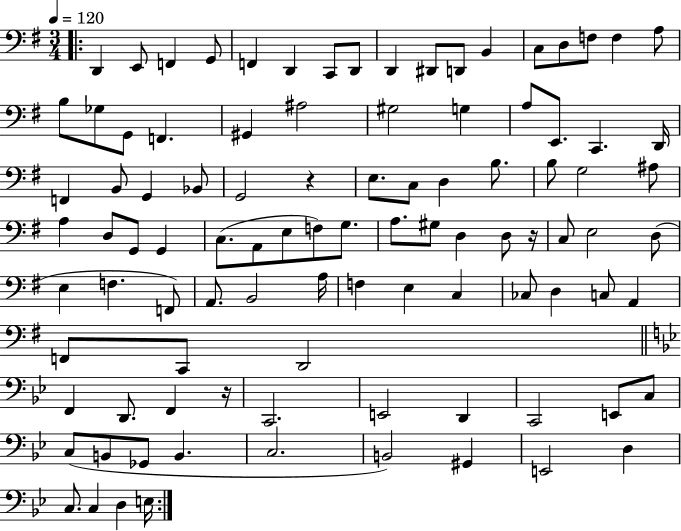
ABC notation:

X:1
T:
M:3/4
L:1/8
Q:1/4=120
K:G clef=bass
|: D,,2 E,, =F,,2 G,, | =F,,2 D,,2 C,, D,, | D,,2 ^D,, =D,, B,,2 | C, D, =F, =F,2 A, |
B, _G, =G,, =F,,3 | ^G,,2 ^A,4 | ^G,4 =G,2 | A, E,,3/2 C,,3 D,,/2 |
=F,,2 B,, G,,2 _B,, | G,,4 z2 | E,3/2 C, D,2 B,3/2 | B, G,4 ^A, |
A,2 D, G,, G,,2 | (C,3/2 A,, E, =F,) G,3/2 | A,3/2 ^G, D,2 D, z/2 | C, E,4 (D, |
E,2 =F,3 =F,,) | A,,3/2 B,,4 A,/2 | =F,2 E,2 C,2 | _C, D,2 =C, A,,2 |
=F,, C,, D,,4 ||
K:Bb clef=bass
F,,2 D,,3/2 F,,2 z/2 | C,,6 | =E,,4 D,,2 | C,,4 =E,, C, |
(C, =B,, _G,, =B,,3 | C,6 | =B,,4) ^G,,2 | =E,,4 D,2 |
C,3/2 C,2 D,2 =E,/2 :|